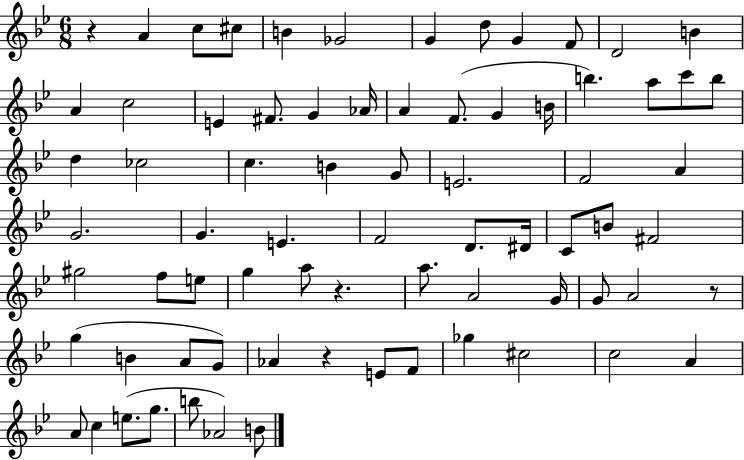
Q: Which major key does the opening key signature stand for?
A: Bb major